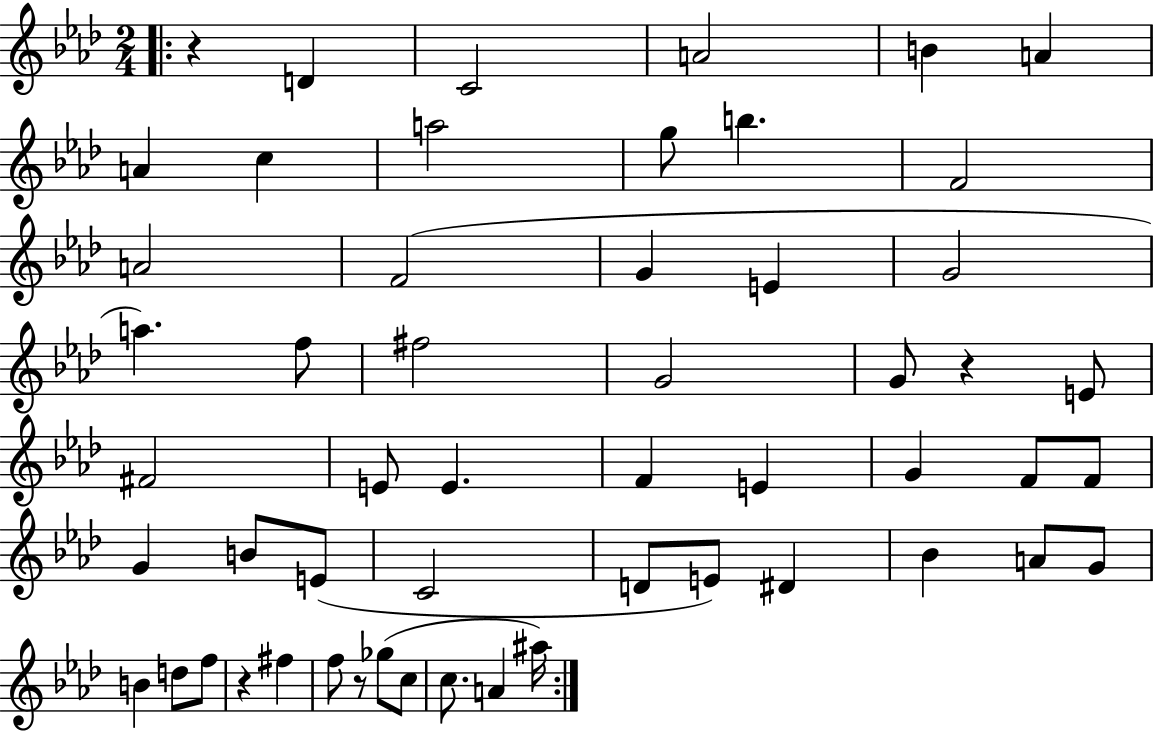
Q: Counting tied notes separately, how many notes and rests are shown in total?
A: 54